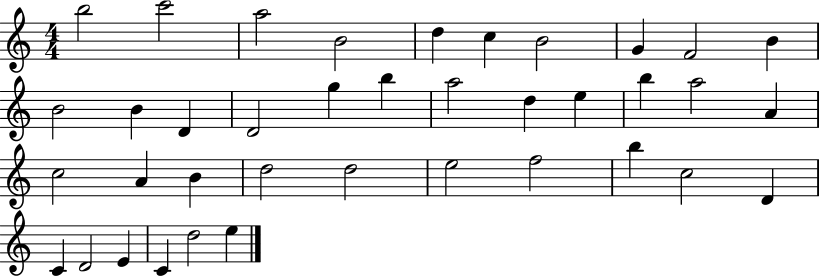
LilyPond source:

{
  \clef treble
  \numericTimeSignature
  \time 4/4
  \key c \major
  b''2 c'''2 | a''2 b'2 | d''4 c''4 b'2 | g'4 f'2 b'4 | \break b'2 b'4 d'4 | d'2 g''4 b''4 | a''2 d''4 e''4 | b''4 a''2 a'4 | \break c''2 a'4 b'4 | d''2 d''2 | e''2 f''2 | b''4 c''2 d'4 | \break c'4 d'2 e'4 | c'4 d''2 e''4 | \bar "|."
}